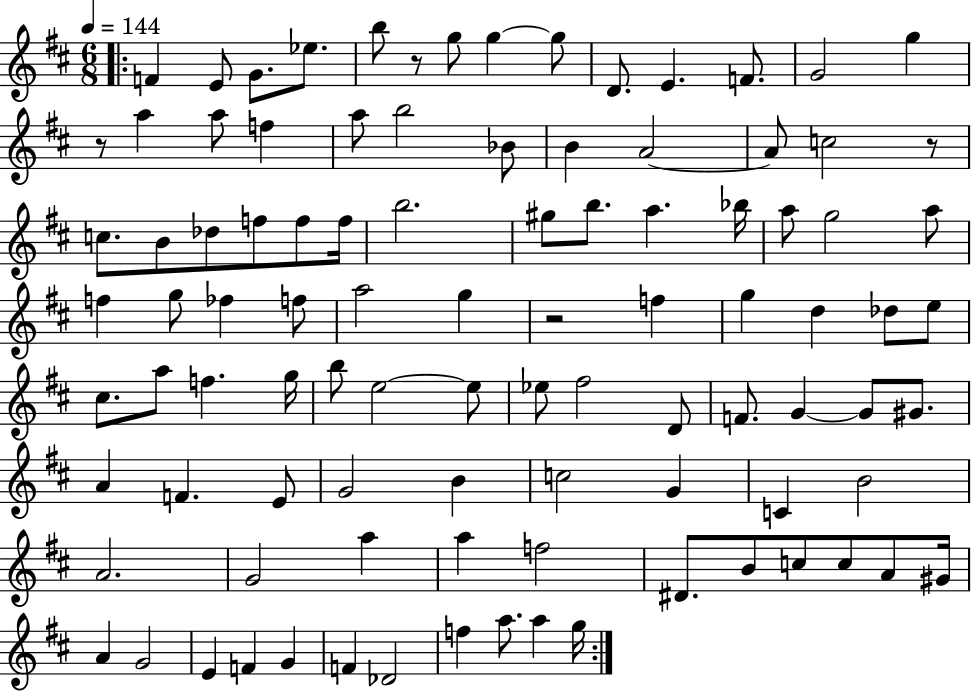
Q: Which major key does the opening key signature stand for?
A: D major